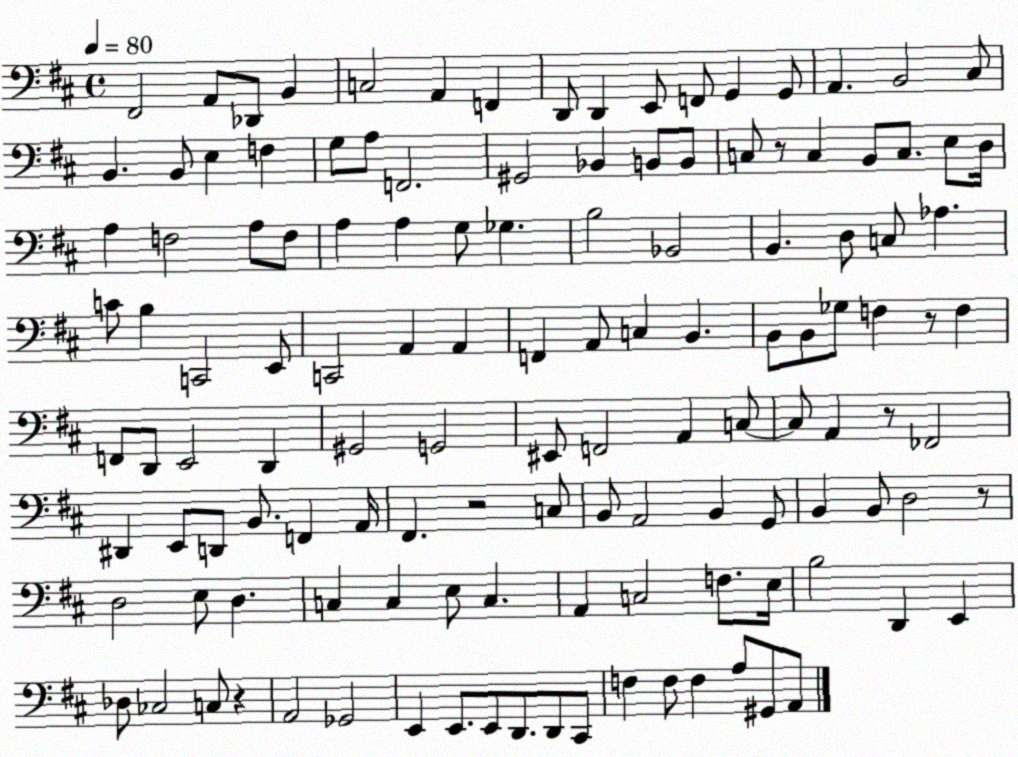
X:1
T:
M:C
L:1/8
Q:1/4=80
K:D clef=bass
F,,4 A,, _D,, B,,2 | =C,4 A,,2 =F,,2 | D,, D,,2 E,, =F,, G,,2 G,, | A,,3 B,,4 C, |
B,,3 B,, E,2 =F,2 | G, A, =F,,6 | ^G,,4 _B,,2 =B,, =B,, | =C, z =C,2 B,, =C,3/2 E, D,/2 |
A,2 =F,4 A, =F, | A,2 A,2 G, _G,3 | B,4 _B,,4 | B,,3 D, =C, _A,3 |
=C B,2 =C,,4 E,, | =C,,4 A,,2 A,,2 | =F,,2 A,, =C,2 B,,3 | B,, B,, _G, =F,2 z =F,2 |
=F,, D,, E,,4 D,,2 | ^G,,4 =G,,4 | ^E,, =F,,4 A,,2 =C,- | =C, A,,2 z _F,,4 |
^D,,2 E,, =D,, B,,3/2 =F,,2 A,,/2 | F,,3 z4 =C, | B,, A,,4 B,,2 G,, | B,,2 B,, D,4 z |
D,4 E, D,3 | =C,2 =C,2 E, =C,3 | A,,2 =C,4 =F,3/2 E,/2 | B,4 D,,2 E,,2 |
_D, _C,4 =C, z2 | A,,4 _G,,4 | E,,2 E,,3/2 E,, D,,3/2 D,, C,, | =F,2 =F, =F,2 A, ^G,, A,, |]